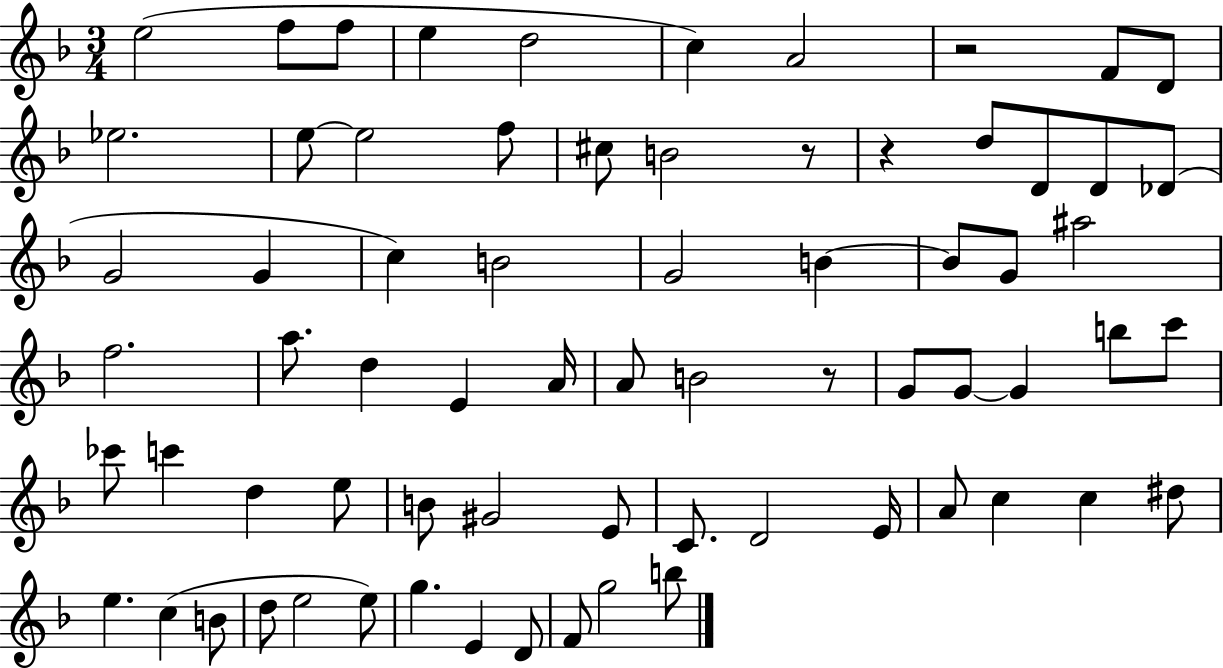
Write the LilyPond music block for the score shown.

{
  \clef treble
  \numericTimeSignature
  \time 3/4
  \key f \major
  e''2( f''8 f''8 | e''4 d''2 | c''4) a'2 | r2 f'8 d'8 | \break ees''2. | e''8~ e''2 f''8 | cis''8 b'2 r8 | r4 d''8 d'8 d'8 des'8( | \break g'2 g'4 | c''4) b'2 | g'2 b'4~ | b'8 g'8 ais''2 | \break f''2. | a''8. d''4 e'4 a'16 | a'8 b'2 r8 | g'8 g'8~ g'4 b''8 c'''8 | \break ces'''8 c'''4 d''4 e''8 | b'8 gis'2 e'8 | c'8. d'2 e'16 | a'8 c''4 c''4 dis''8 | \break e''4. c''4( b'8 | d''8 e''2 e''8) | g''4. e'4 d'8 | f'8 g''2 b''8 | \break \bar "|."
}